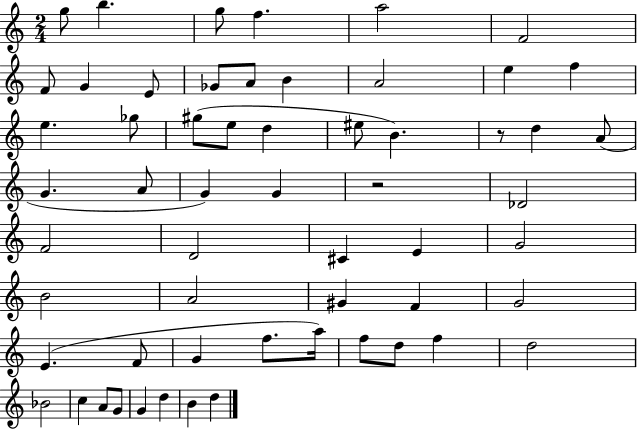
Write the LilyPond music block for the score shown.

{
  \clef treble
  \numericTimeSignature
  \time 2/4
  \key c \major
  g''8 b''4. | g''8 f''4. | a''2 | f'2 | \break f'8 g'4 e'8 | ges'8 a'8 b'4 | a'2 | e''4 f''4 | \break e''4. ges''8 | gis''8( e''8 d''4 | eis''8 b'4.) | r8 d''4 a'8( | \break g'4. a'8 | g'4) g'4 | r2 | des'2 | \break f'2 | d'2 | cis'4 e'4 | g'2 | \break b'2 | a'2 | gis'4 f'4 | g'2 | \break e'4.( f'8 | g'4 f''8. a''16) | f''8 d''8 f''4 | d''2 | \break bes'2 | c''4 a'8 g'8 | g'4 d''4 | b'4 d''4 | \break \bar "|."
}